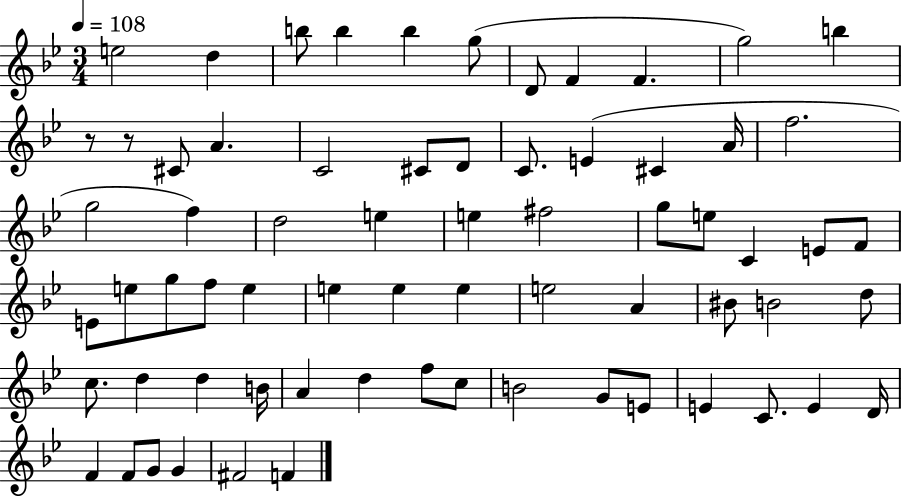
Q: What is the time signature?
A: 3/4